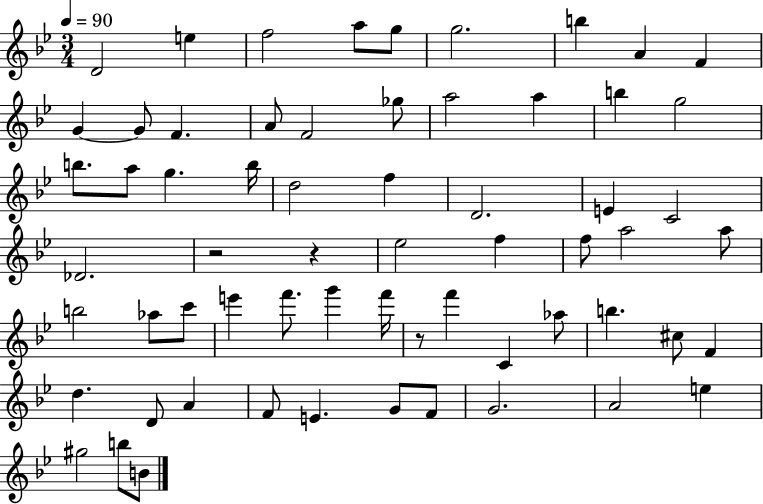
D4/h E5/q F5/h A5/e G5/e G5/h. B5/q A4/q F4/q G4/q G4/e F4/q. A4/e F4/h Gb5/e A5/h A5/q B5/q G5/h B5/e. A5/e G5/q. B5/s D5/h F5/q D4/h. E4/q C4/h Db4/h. R/h R/q Eb5/h F5/q F5/e A5/h A5/e B5/h Ab5/e C6/e E6/q F6/e. G6/q F6/s R/e F6/q C4/q Ab5/e B5/q. C#5/e F4/q D5/q. D4/e A4/q F4/e E4/q. G4/e F4/e G4/h. A4/h E5/q G#5/h B5/e B4/e